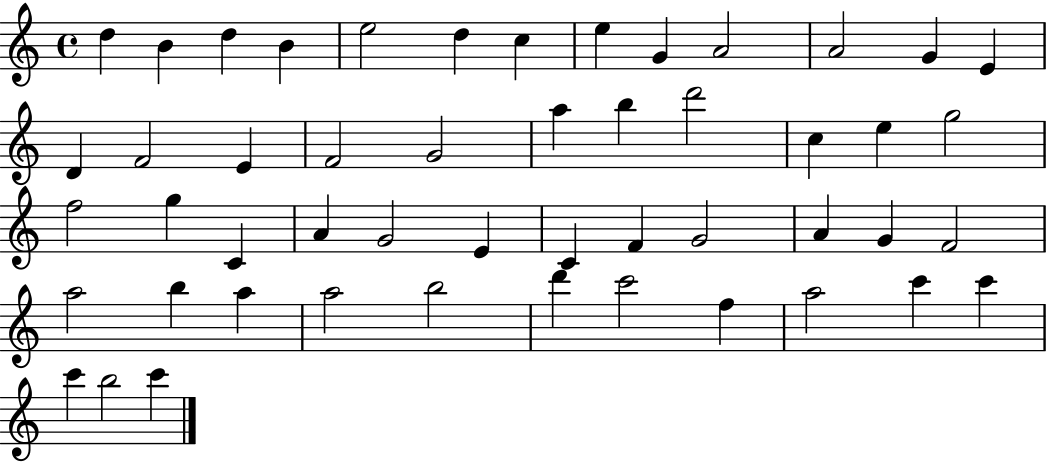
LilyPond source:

{
  \clef treble
  \time 4/4
  \defaultTimeSignature
  \key c \major
  d''4 b'4 d''4 b'4 | e''2 d''4 c''4 | e''4 g'4 a'2 | a'2 g'4 e'4 | \break d'4 f'2 e'4 | f'2 g'2 | a''4 b''4 d'''2 | c''4 e''4 g''2 | \break f''2 g''4 c'4 | a'4 g'2 e'4 | c'4 f'4 g'2 | a'4 g'4 f'2 | \break a''2 b''4 a''4 | a''2 b''2 | d'''4 c'''2 f''4 | a''2 c'''4 c'''4 | \break c'''4 b''2 c'''4 | \bar "|."
}